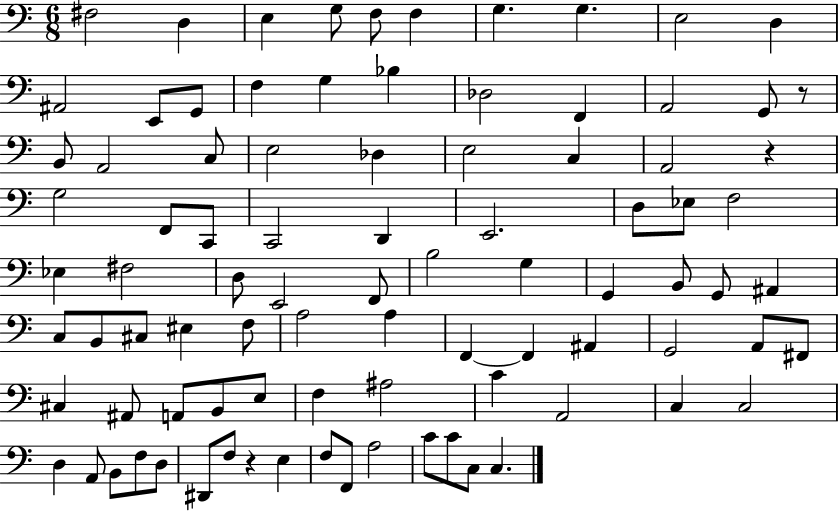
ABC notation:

X:1
T:
M:6/8
L:1/8
K:C clef=bass
^F,4 D,2 | E,2 G, F, F,2 | G,3 G,3 | E,4 D,2 |
^A,,4 E,, G,, | F,2 G,2 _B,2 | _D,4 F,,2 | A,,4 G,, z |
B,, A,,4 C, | E,4 _D,2 | E,4 C,2 | A,,4 z2 |
G,4 F,, C,, | C,,4 D,,2 | E,,6 | D, _E, F,4 |
_E,2 ^F,4 | D, E,,4 F,, | B,4 G,2 | G,,2 B,, G,, ^A,,2 |
C, B,, ^C, ^E,2 F, | A,4 A,2 | F,,2- F,,2 ^A,,2 | G,,4 A,, ^F,, |
^C,2 ^A,, =A,, B,, E, | F,2 ^A,4 | C2 A,,4 | C,2 C,4 |
D,2 A,, B,, F, D, | ^D,, F, z2 E,2 | F, F,, A,4 | C C C, C,3 |]